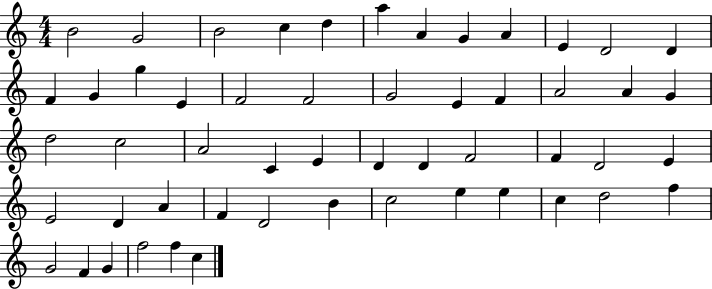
{
  \clef treble
  \numericTimeSignature
  \time 4/4
  \key c \major
  b'2 g'2 | b'2 c''4 d''4 | a''4 a'4 g'4 a'4 | e'4 d'2 d'4 | \break f'4 g'4 g''4 e'4 | f'2 f'2 | g'2 e'4 f'4 | a'2 a'4 g'4 | \break d''2 c''2 | a'2 c'4 e'4 | d'4 d'4 f'2 | f'4 d'2 e'4 | \break e'2 d'4 a'4 | f'4 d'2 b'4 | c''2 e''4 e''4 | c''4 d''2 f''4 | \break g'2 f'4 g'4 | f''2 f''4 c''4 | \bar "|."
}